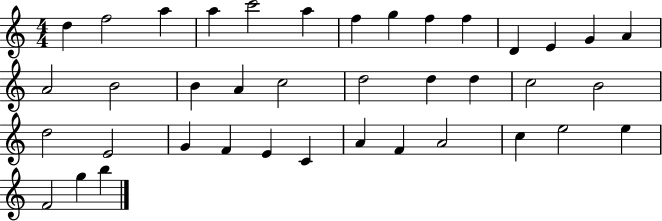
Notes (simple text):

D5/q F5/h A5/q A5/q C6/h A5/q F5/q G5/q F5/q F5/q D4/q E4/q G4/q A4/q A4/h B4/h B4/q A4/q C5/h D5/h D5/q D5/q C5/h B4/h D5/h E4/h G4/q F4/q E4/q C4/q A4/q F4/q A4/h C5/q E5/h E5/q F4/h G5/q B5/q